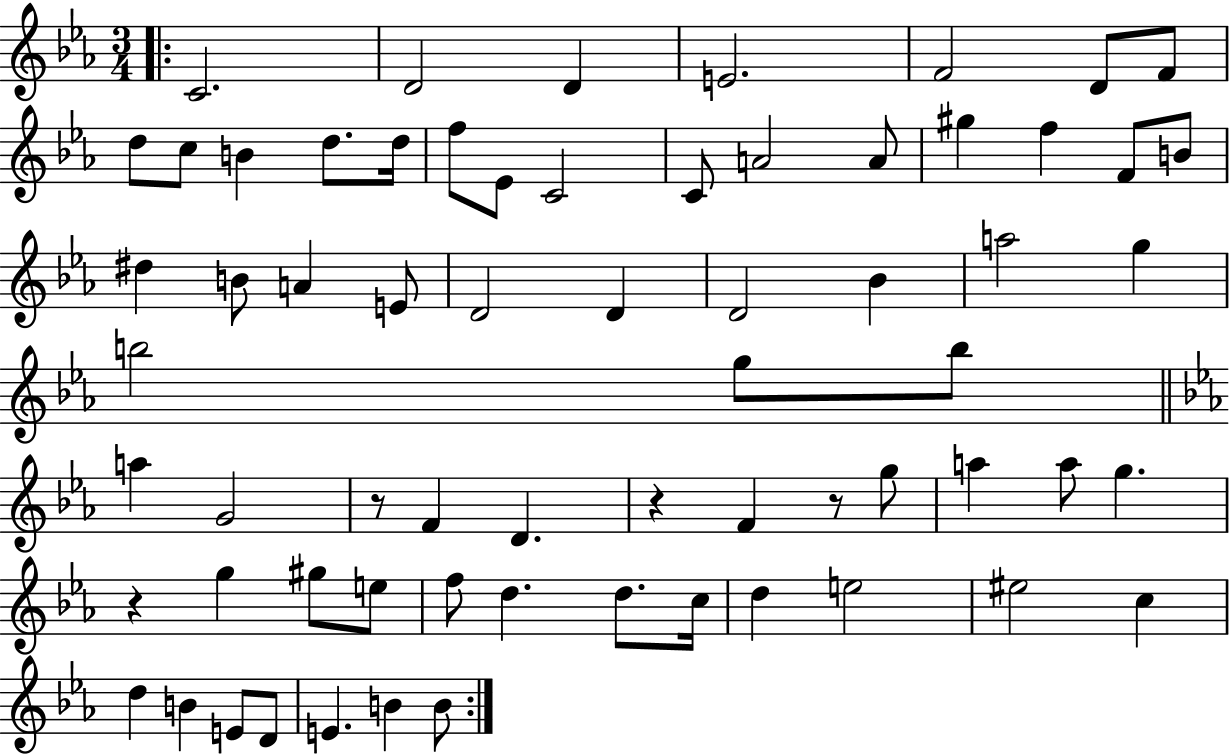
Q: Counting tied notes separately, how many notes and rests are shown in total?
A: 66